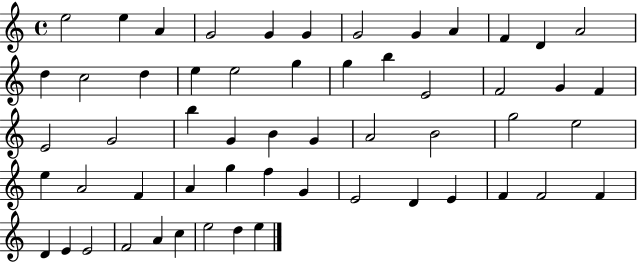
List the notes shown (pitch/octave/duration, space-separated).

E5/h E5/q A4/q G4/h G4/q G4/q G4/h G4/q A4/q F4/q D4/q A4/h D5/q C5/h D5/q E5/q E5/h G5/q G5/q B5/q E4/h F4/h G4/q F4/q E4/h G4/h B5/q G4/q B4/q G4/q A4/h B4/h G5/h E5/h E5/q A4/h F4/q A4/q G5/q F5/q G4/q E4/h D4/q E4/q F4/q F4/h F4/q D4/q E4/q E4/h F4/h A4/q C5/q E5/h D5/q E5/q